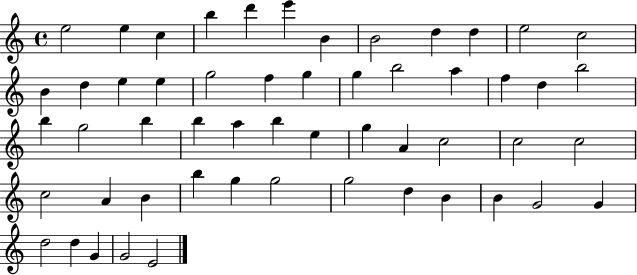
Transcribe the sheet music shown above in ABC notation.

X:1
T:
M:C
L:1/8
K:C
e4 e2 c2 | b2 d'2 e'2 B2 | B4 d2 d2 | e4 c4 |
B2 d2 e2 e2 | g4 f2 g2 | g2 b4 a2 | f2 d2 b4 |
b2 g4 b2 | b2 a2 b2 e2 | g2 A2 c4 | c4 c4 |
c4 A2 B2 | b2 g2 g4 | g4 d2 B2 | B2 G4 G2 |
d4 d2 G2 | G4 E4 |]